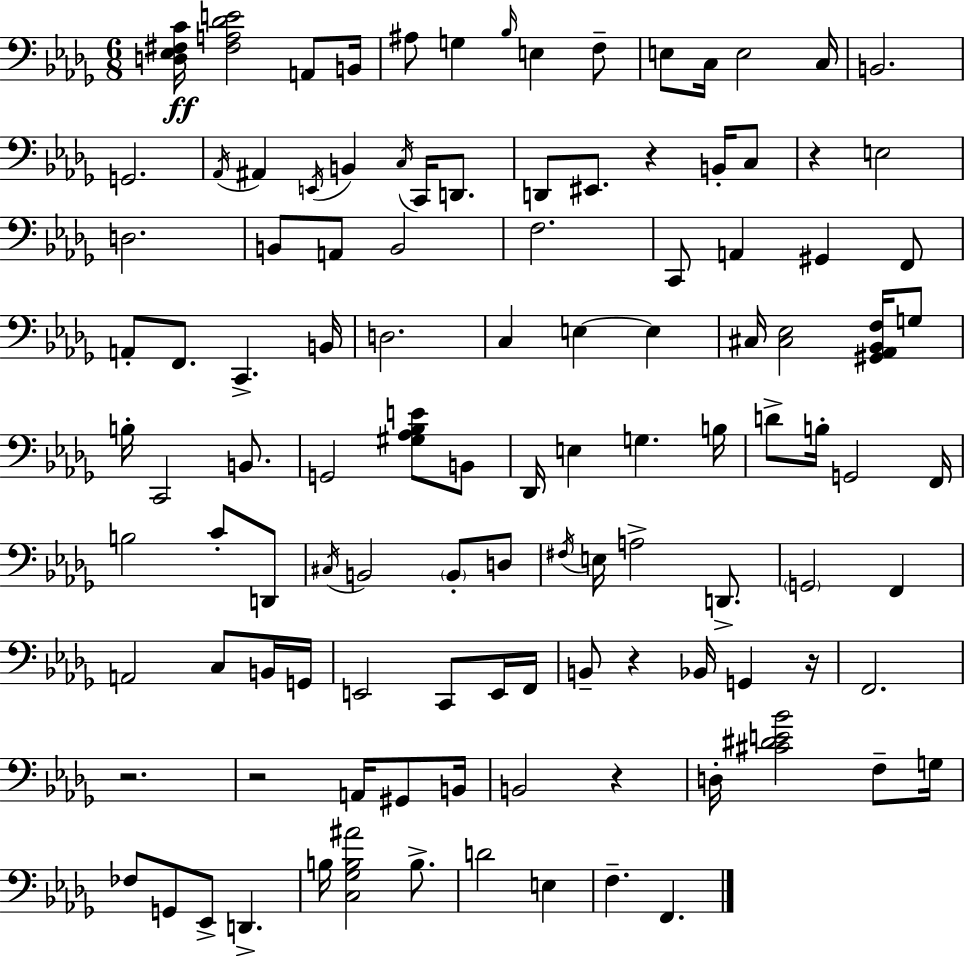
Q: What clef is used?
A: bass